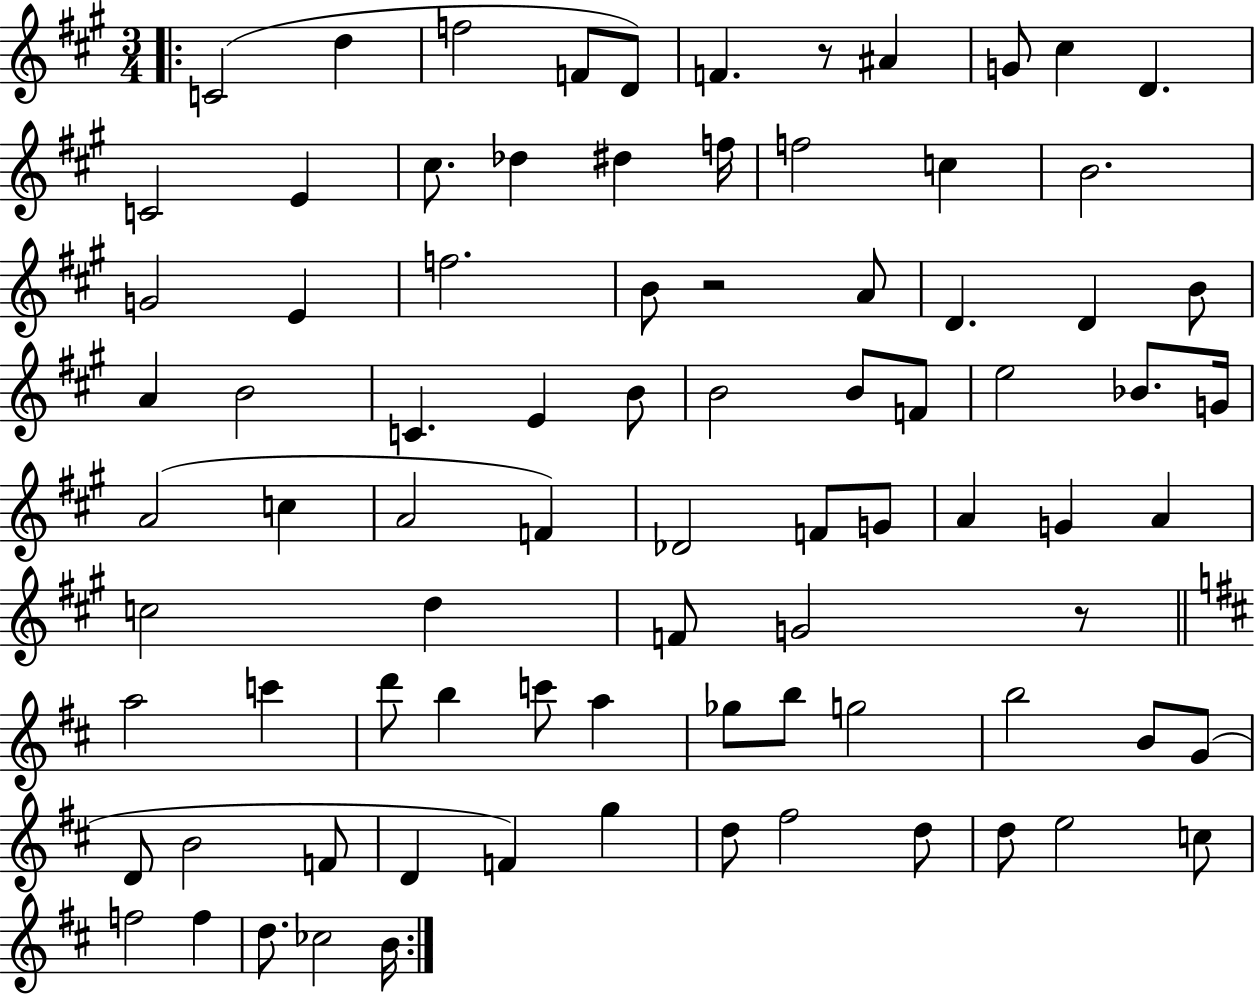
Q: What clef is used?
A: treble